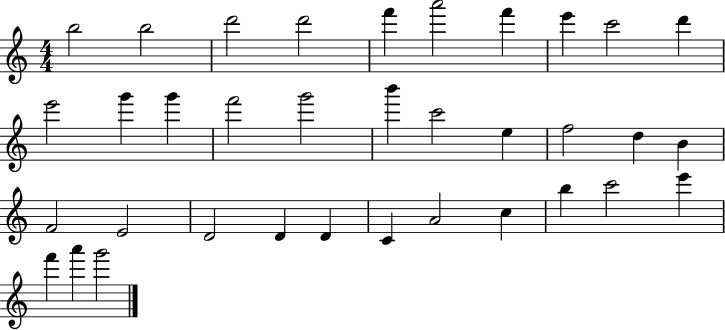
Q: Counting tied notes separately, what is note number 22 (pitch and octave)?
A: F4